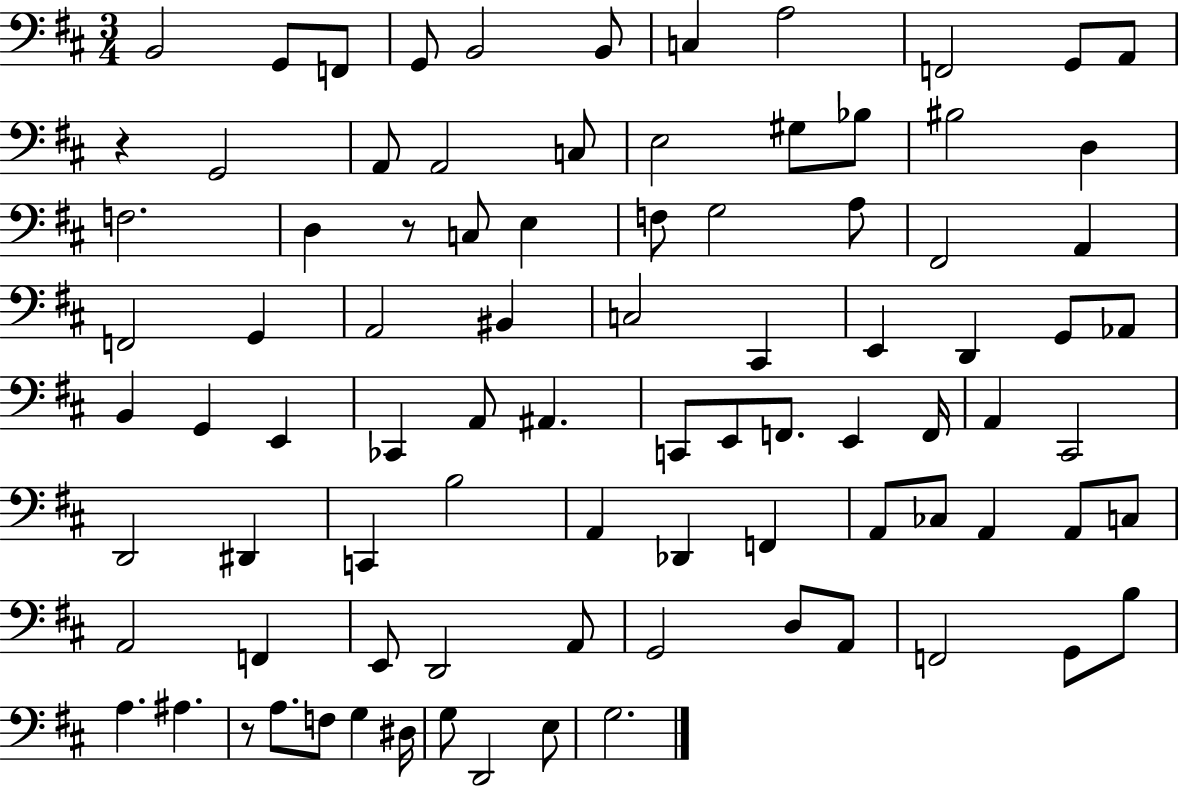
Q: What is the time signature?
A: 3/4